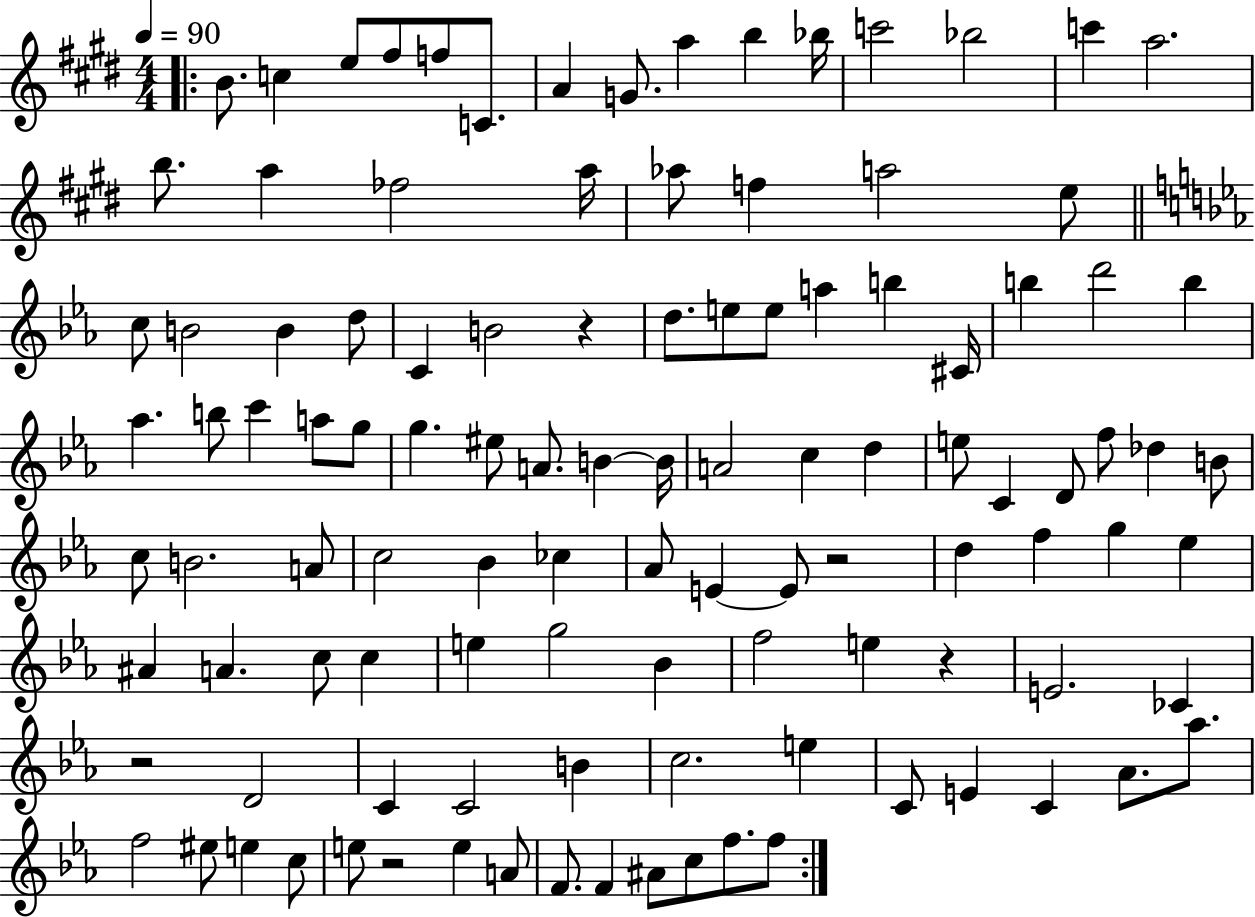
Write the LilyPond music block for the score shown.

{
  \clef treble
  \numericTimeSignature
  \time 4/4
  \key e \major
  \tempo 4 = 90
  \repeat volta 2 { \bar ".|:" b'8. c''4 e''8 fis''8 f''8 c'8. | a'4 g'8. a''4 b''4 bes''16 | c'''2 bes''2 | c'''4 a''2. | \break b''8. a''4 fes''2 a''16 | aes''8 f''4 a''2 e''8 | \bar "||" \break \key ees \major c''8 b'2 b'4 d''8 | c'4 b'2 r4 | d''8. e''8 e''8 a''4 b''4 cis'16 | b''4 d'''2 b''4 | \break aes''4. b''8 c'''4 a''8 g''8 | g''4. eis''8 a'8. b'4~ b'16 | a'2 c''4 d''4 | e''8 c'4 d'8 f''8 des''4 b'8 | \break c''8 b'2. a'8 | c''2 bes'4 ces''4 | aes'8 e'4~ e'8 r2 | d''4 f''4 g''4 ees''4 | \break ais'4 a'4. c''8 c''4 | e''4 g''2 bes'4 | f''2 e''4 r4 | e'2. ces'4 | \break r2 d'2 | c'4 c'2 b'4 | c''2. e''4 | c'8 e'4 c'4 aes'8. aes''8. | \break f''2 eis''8 e''4 c''8 | e''8 r2 e''4 a'8 | f'8. f'4 ais'8 c''8 f''8. f''8 | }
}